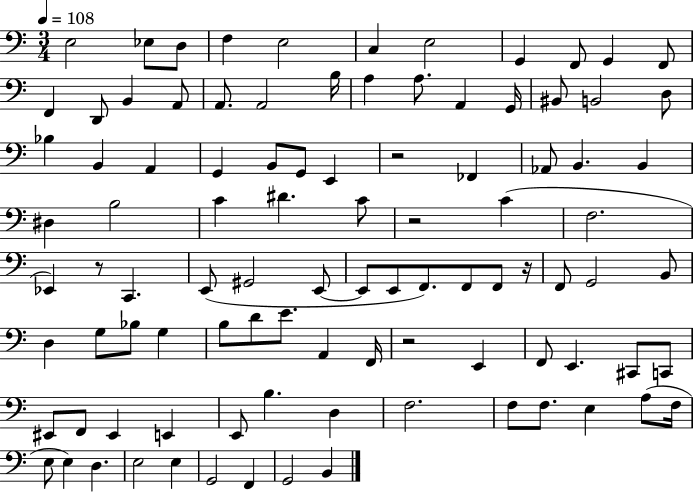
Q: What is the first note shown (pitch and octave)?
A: E3